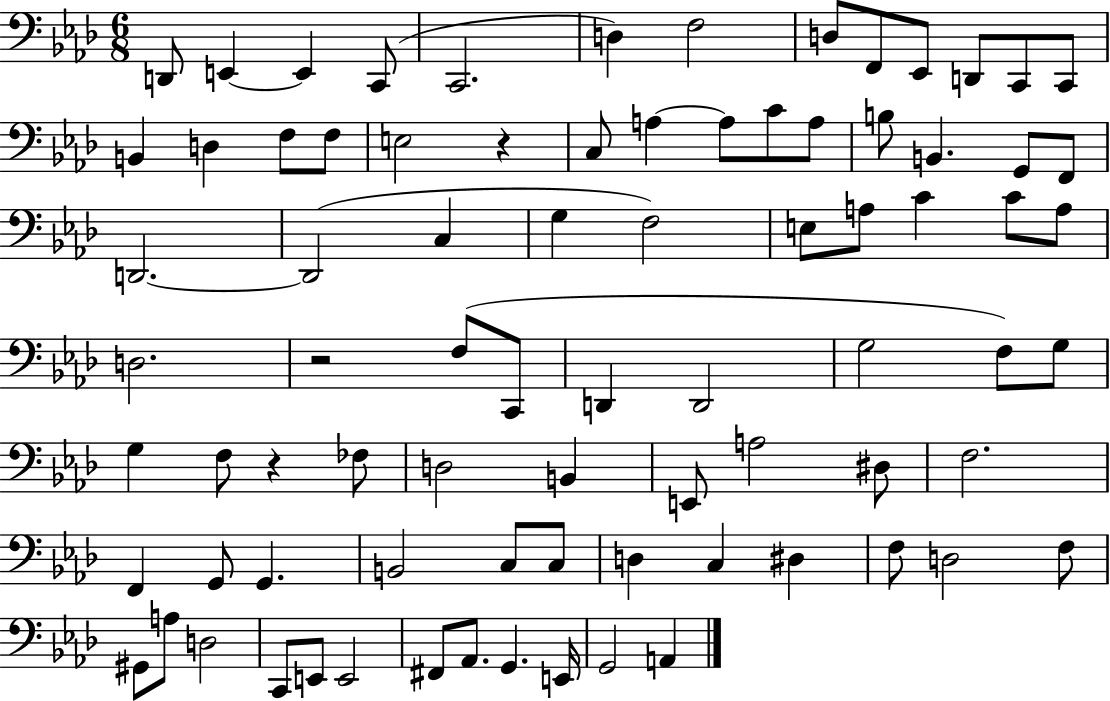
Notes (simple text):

D2/e E2/q E2/q C2/e C2/h. D3/q F3/h D3/e F2/e Eb2/e D2/e C2/e C2/e B2/q D3/q F3/e F3/e E3/h R/q C3/e A3/q A3/e C4/e A3/e B3/e B2/q. G2/e F2/e D2/h. D2/h C3/q G3/q F3/h E3/e A3/e C4/q C4/e A3/e D3/h. R/h F3/e C2/e D2/q D2/h G3/h F3/e G3/e G3/q F3/e R/q Fb3/e D3/h B2/q E2/e A3/h D#3/e F3/h. F2/q G2/e G2/q. B2/h C3/e C3/e D3/q C3/q D#3/q F3/e D3/h F3/e G#2/e A3/e D3/h C2/e E2/e E2/h F#2/e Ab2/e. G2/q. E2/s G2/h A2/q